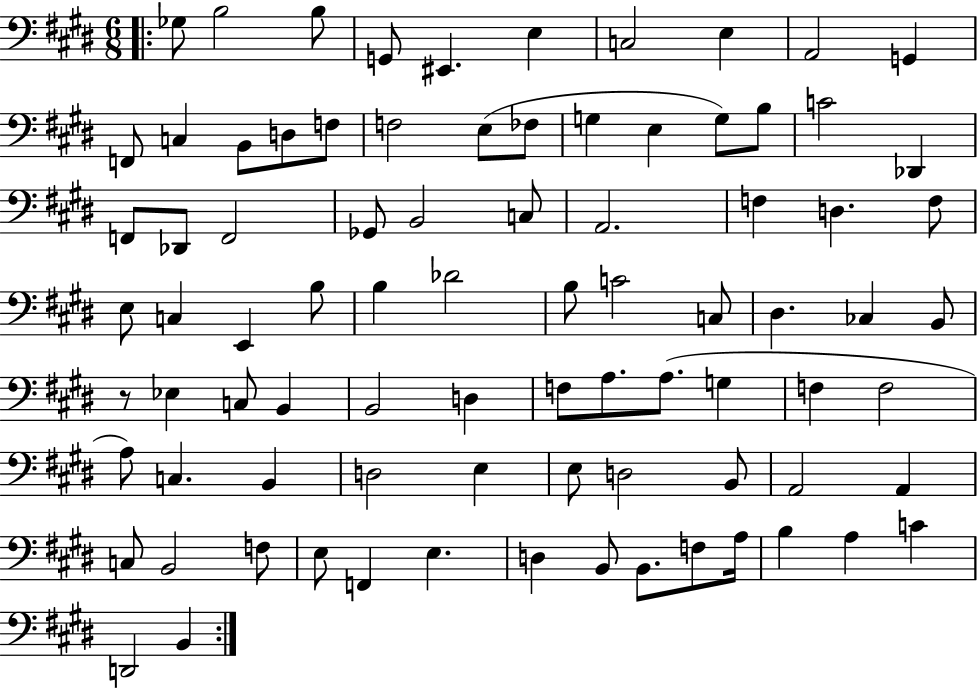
{
  \clef bass
  \numericTimeSignature
  \time 6/8
  \key e \major
  \repeat volta 2 { \bar ".|:" ges8 b2 b8 | g,8 eis,4. e4 | c2 e4 | a,2 g,4 | \break f,8 c4 b,8 d8 f8 | f2 e8( fes8 | g4 e4 g8) b8 | c'2 des,4 | \break f,8 des,8 f,2 | ges,8 b,2 c8 | a,2. | f4 d4. f8 | \break e8 c4 e,4 b8 | b4 des'2 | b8 c'2 c8 | dis4. ces4 b,8 | \break r8 ees4 c8 b,4 | b,2 d4 | f8 a8. a8.( g4 | f4 f2 | \break a8) c4. b,4 | d2 e4 | e8 d2 b,8 | a,2 a,4 | \break c8 b,2 f8 | e8 f,4 e4. | d4 b,8 b,8. f8 a16 | b4 a4 c'4 | \break d,2 b,4 | }
}